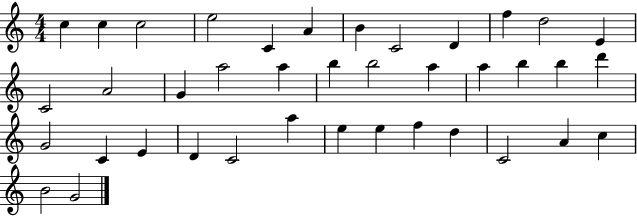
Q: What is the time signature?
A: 4/4